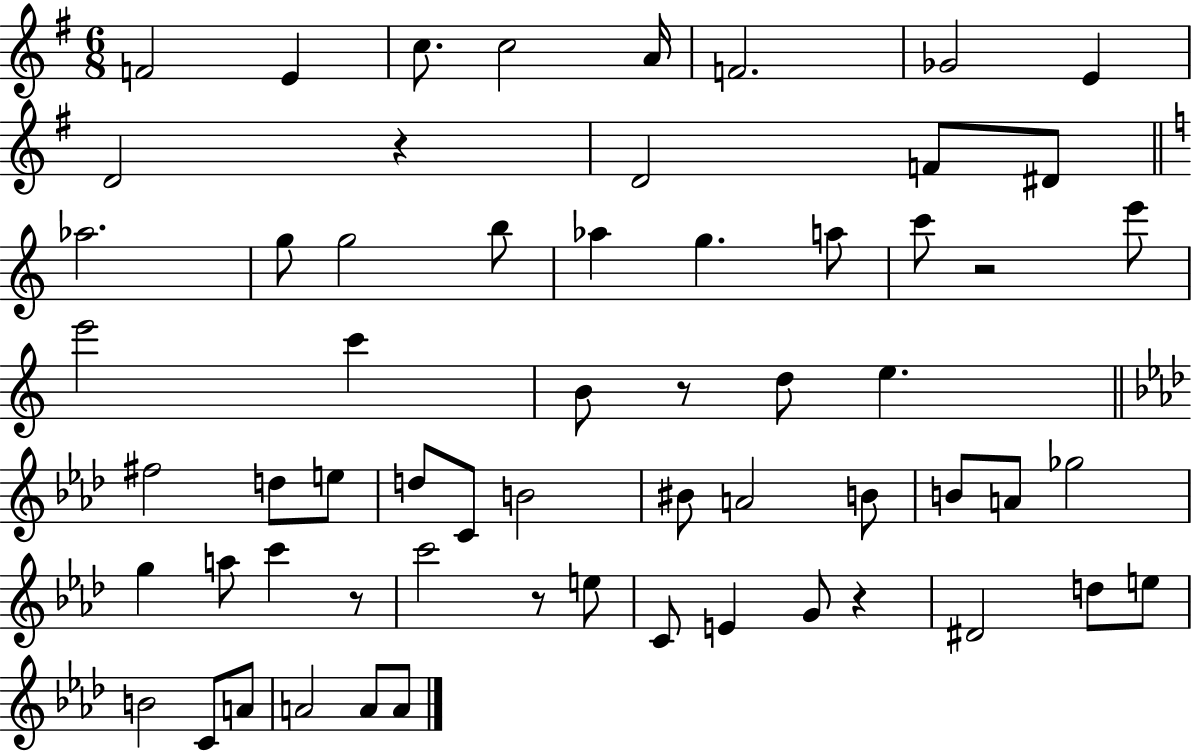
{
  \clef treble
  \numericTimeSignature
  \time 6/8
  \key g \major
  f'2 e'4 | c''8. c''2 a'16 | f'2. | ges'2 e'4 | \break d'2 r4 | d'2 f'8 dis'8 | \bar "||" \break \key a \minor aes''2. | g''8 g''2 b''8 | aes''4 g''4. a''8 | c'''8 r2 e'''8 | \break e'''2 c'''4 | b'8 r8 d''8 e''4. | \bar "||" \break \key f \minor fis''2 d''8 e''8 | d''8 c'8 b'2 | bis'8 a'2 b'8 | b'8 a'8 ges''2 | \break g''4 a''8 c'''4 r8 | c'''2 r8 e''8 | c'8 e'4 g'8 r4 | dis'2 d''8 e''8 | \break b'2 c'8 a'8 | a'2 a'8 a'8 | \bar "|."
}